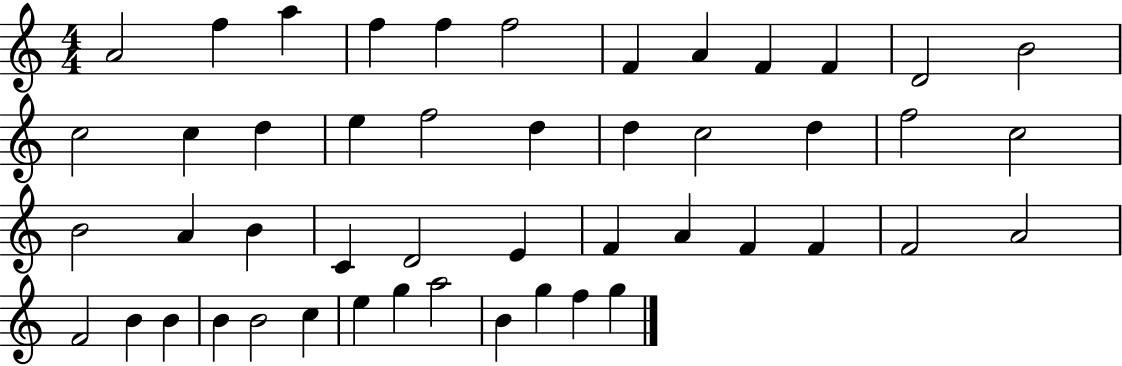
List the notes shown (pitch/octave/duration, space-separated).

A4/h F5/q A5/q F5/q F5/q F5/h F4/q A4/q F4/q F4/q D4/h B4/h C5/h C5/q D5/q E5/q F5/h D5/q D5/q C5/h D5/q F5/h C5/h B4/h A4/q B4/q C4/q D4/h E4/q F4/q A4/q F4/q F4/q F4/h A4/h F4/h B4/q B4/q B4/q B4/h C5/q E5/q G5/q A5/h B4/q G5/q F5/q G5/q